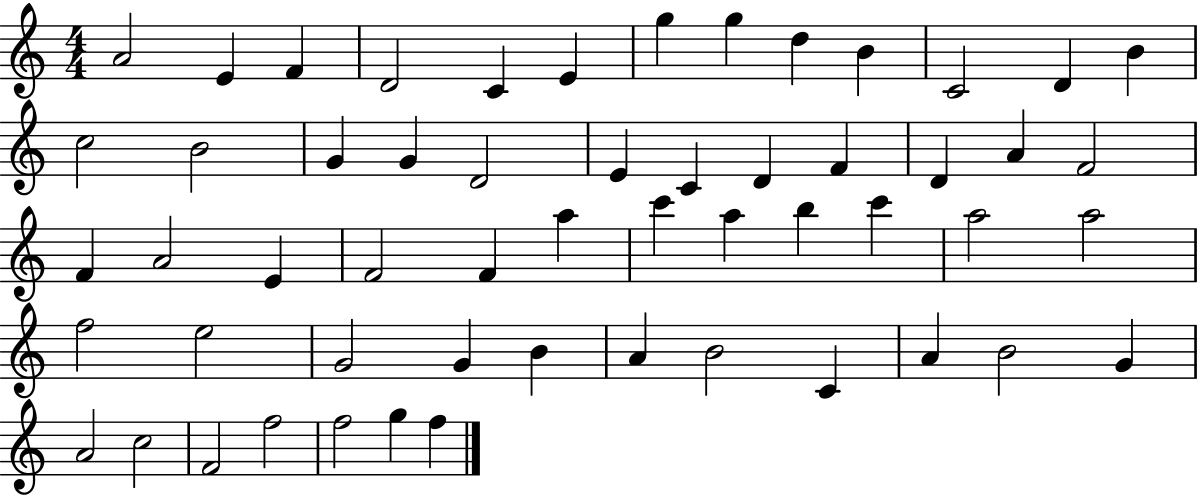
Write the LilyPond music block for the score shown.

{
  \clef treble
  \numericTimeSignature
  \time 4/4
  \key c \major
  a'2 e'4 f'4 | d'2 c'4 e'4 | g''4 g''4 d''4 b'4 | c'2 d'4 b'4 | \break c''2 b'2 | g'4 g'4 d'2 | e'4 c'4 d'4 f'4 | d'4 a'4 f'2 | \break f'4 a'2 e'4 | f'2 f'4 a''4 | c'''4 a''4 b''4 c'''4 | a''2 a''2 | \break f''2 e''2 | g'2 g'4 b'4 | a'4 b'2 c'4 | a'4 b'2 g'4 | \break a'2 c''2 | f'2 f''2 | f''2 g''4 f''4 | \bar "|."
}